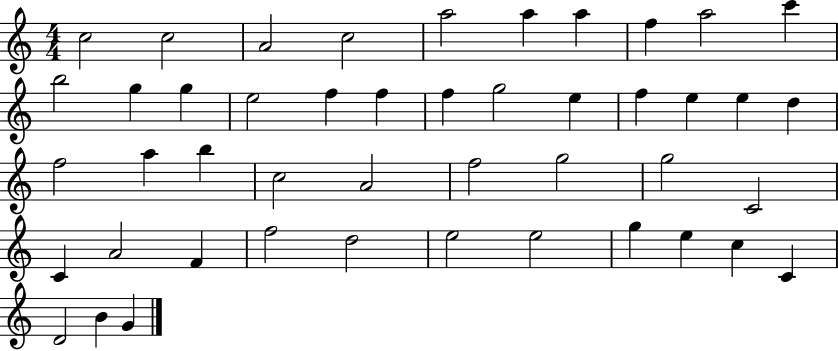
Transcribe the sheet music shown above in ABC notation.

X:1
T:
M:4/4
L:1/8
K:C
c4 c4 | A4 c4 | a4 a2 a2 | f2 a4 c'2 |
b4 g2 g2 | e4 f2 f2 | f2 g4 e2 | f2 e2 e2 d2 |
f4 a2 b2 | c4 A4 | f4 g4 | g4 C4 |
C2 A4 F2 | f4 d4 | e4 e4 | g2 e2 c2 C2 |
D4 B2 G2 |]